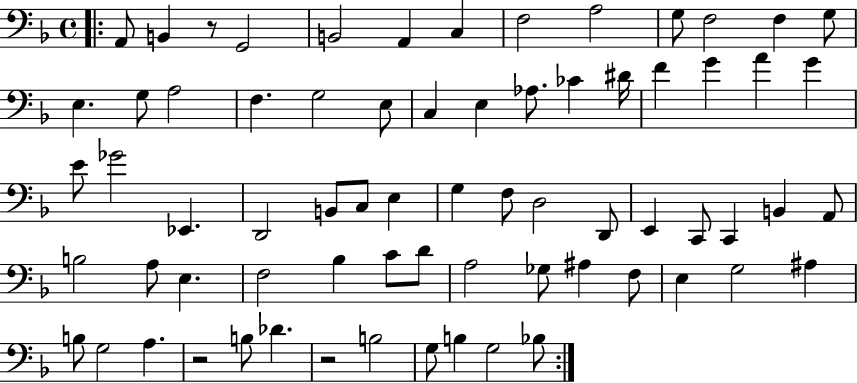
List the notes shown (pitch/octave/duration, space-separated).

A2/e B2/q R/e G2/h B2/h A2/q C3/q F3/h A3/h G3/e F3/h F3/q G3/e E3/q. G3/e A3/h F3/q. G3/h E3/e C3/q E3/q Ab3/e. Cb4/q D#4/s F4/q G4/q A4/q G4/q E4/e Gb4/h Eb2/q. D2/h B2/e C3/e E3/q G3/q F3/e D3/h D2/e E2/q C2/e C2/q B2/q A2/e B3/h A3/e E3/q. F3/h Bb3/q C4/e D4/e A3/h Gb3/e A#3/q F3/e E3/q G3/h A#3/q B3/e G3/h A3/q. R/h B3/e Db4/q. R/h B3/h G3/e B3/q G3/h Bb3/e